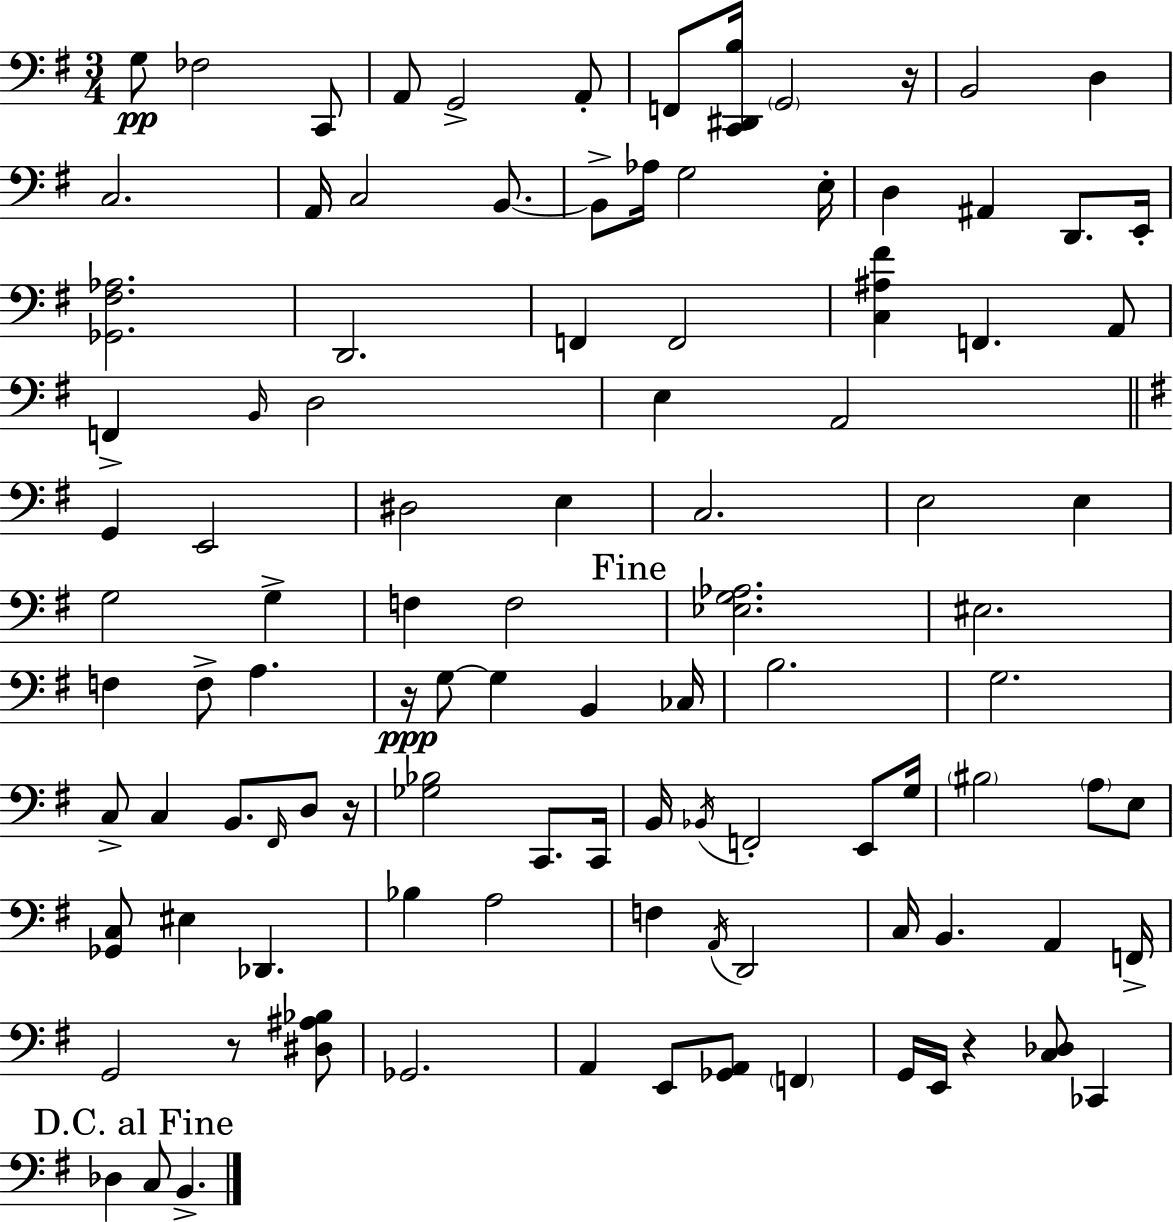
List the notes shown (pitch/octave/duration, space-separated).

G3/e Fb3/h C2/e A2/e G2/h A2/e F2/e [C2,D#2,B3]/s G2/h R/s B2/h D3/q C3/h. A2/s C3/h B2/e. B2/e Ab3/s G3/h E3/s D3/q A#2/q D2/e. E2/s [Gb2,F#3,Ab3]/h. D2/h. F2/q F2/h [C3,A#3,F#4]/q F2/q. A2/e F2/q {B2/s} D3/h E3/q A2/h G2/q E2/h D#3/h E3/q C3/h. E3/h E3/q G3/h G3/q F3/q F3/h [Eb3,G3,Ab3]/h. E#3/h. F3/q F3/e A3/q. R/s G3/e G3/q B2/q Cb3/s B3/h. G3/h. C3/e C3/q B2/e. {F#2/s} D3/e R/s [Gb3,Bb3]/h C2/e. C2/s B2/s {Bb2/s} F2/h E2/e G3/s B#3/h A3/e E3/e [Gb2,C3]/e E#3/q Db2/q. Bb3/q A3/h F3/q {A2/s} D2/h C3/s B2/q. A2/q F2/s G2/h R/e [D#3,A#3,Bb3]/e Gb2/h. A2/q E2/e [Gb2,A2]/e F2/q G2/s E2/s R/q [C3,Db3]/e Cb2/q Db3/q C3/e B2/q.